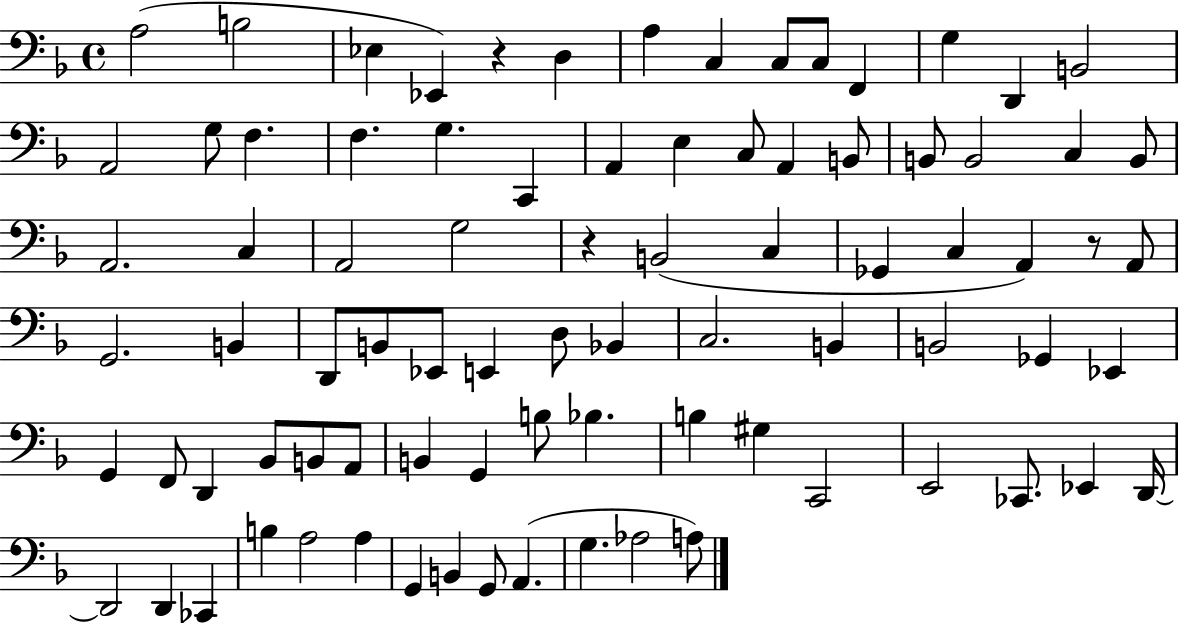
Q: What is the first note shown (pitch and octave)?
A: A3